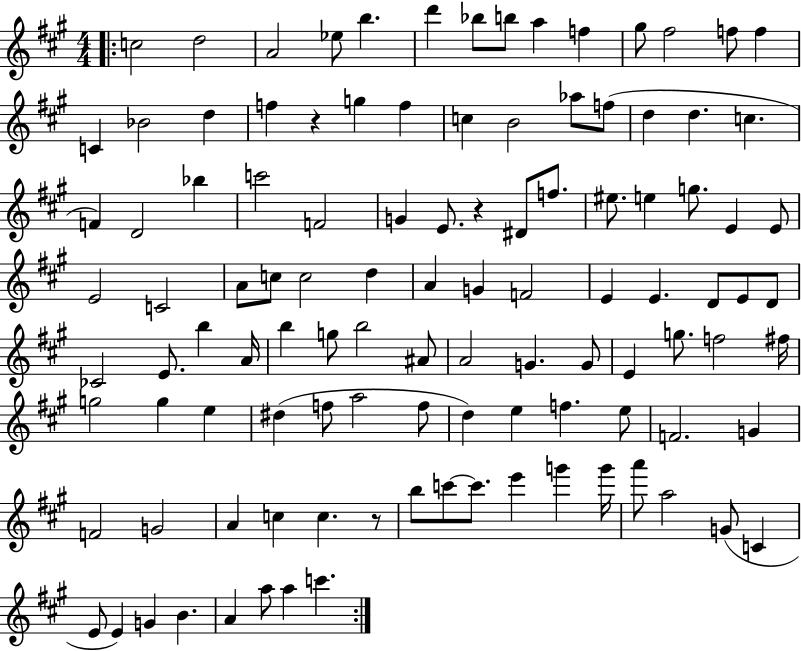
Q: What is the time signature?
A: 4/4